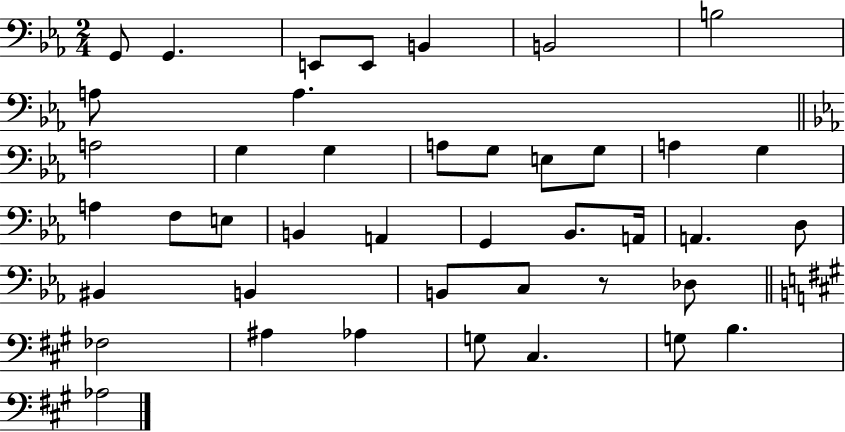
G2/e G2/q. E2/e E2/e B2/q B2/h B3/h A3/e A3/q. A3/h G3/q G3/q A3/e G3/e E3/e G3/e A3/q G3/q A3/q F3/e E3/e B2/q A2/q G2/q Bb2/e. A2/s A2/q. D3/e B#2/q B2/q B2/e C3/e R/e Db3/e Fb3/h A#3/q Ab3/q G3/e C#3/q. G3/e B3/q. Ab3/h